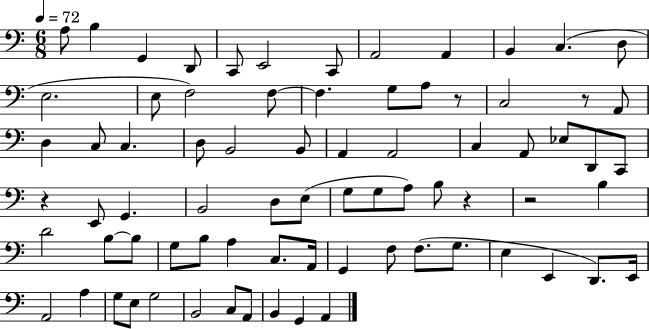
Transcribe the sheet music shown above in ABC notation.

X:1
T:
M:6/8
L:1/8
Q:1/4=72
K:C clef=bass
A, B,2 G,,2 D,, | C,, E,,4 C,, | A,,4 A,,2 | B,,2 (C,3 D, |
E,6 | E, F,4) F,- | F,3 G, A, z | C,4 z A,, |
D,2 C, C,3 | D, B,,4 B,, | A,,2 A,,4 | C,2 A,, _E, D,, C,, |
z2 E,, G,,3 | B,,4 D, (E, | G, G, A,) B, z2 | z4 B,2 |
D4 B,- B, | G, B, A,2 C,3/2 A,,/2 | G,,2 F, (F,3/2 G,3/2 | E,2 E,,2 D,,3/2) E,,/2 |
A,,4 A,2 | G, E, G,4 | B,,4 C, A,, | B,,2 G,,2 A,,2 |]